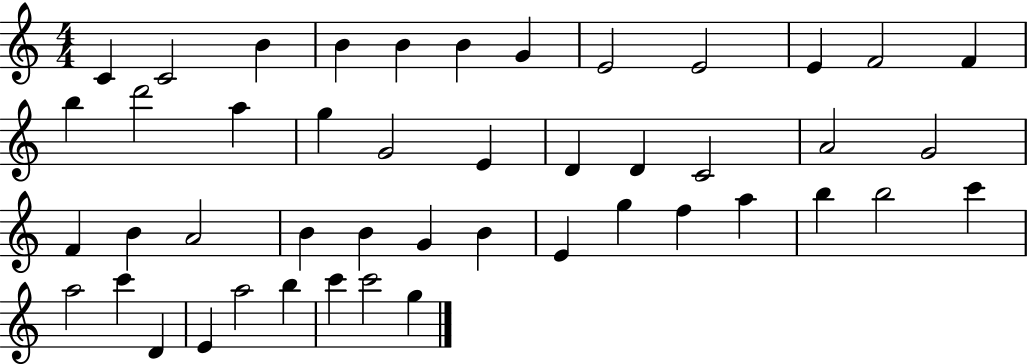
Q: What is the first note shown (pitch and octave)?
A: C4